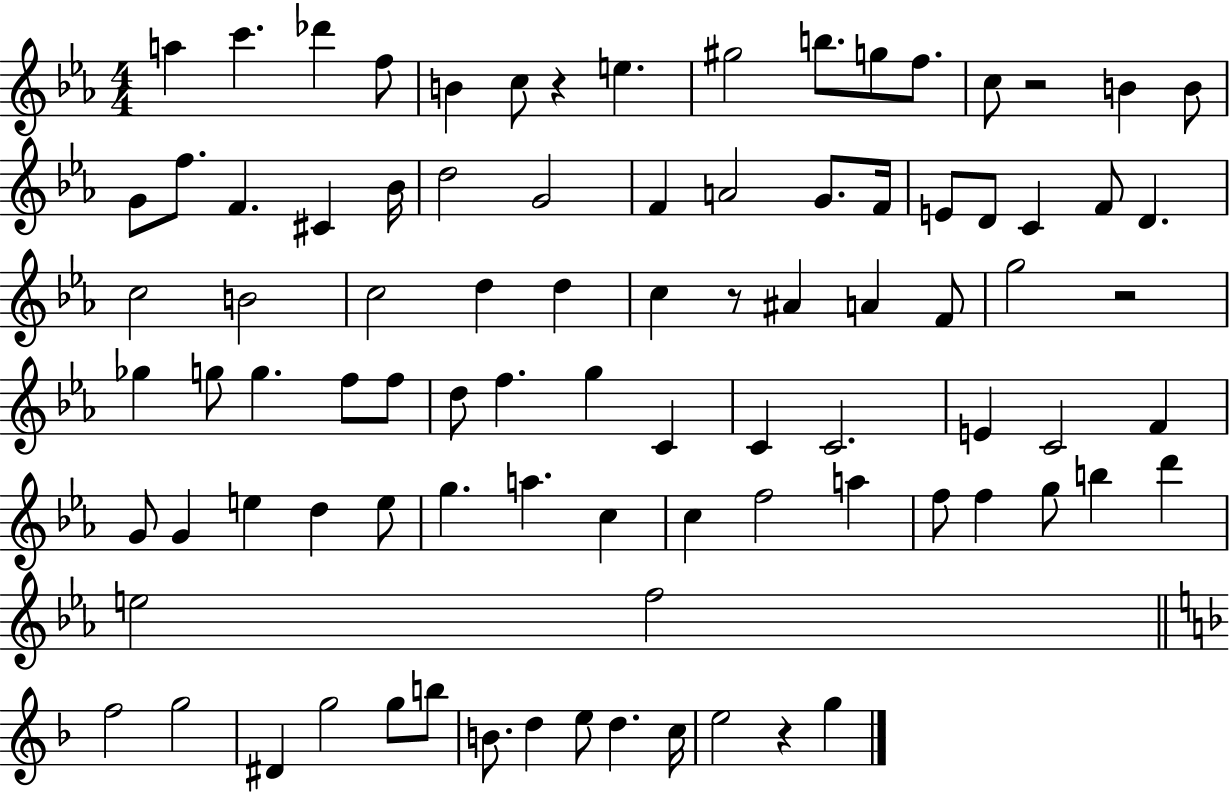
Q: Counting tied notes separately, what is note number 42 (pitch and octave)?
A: G5